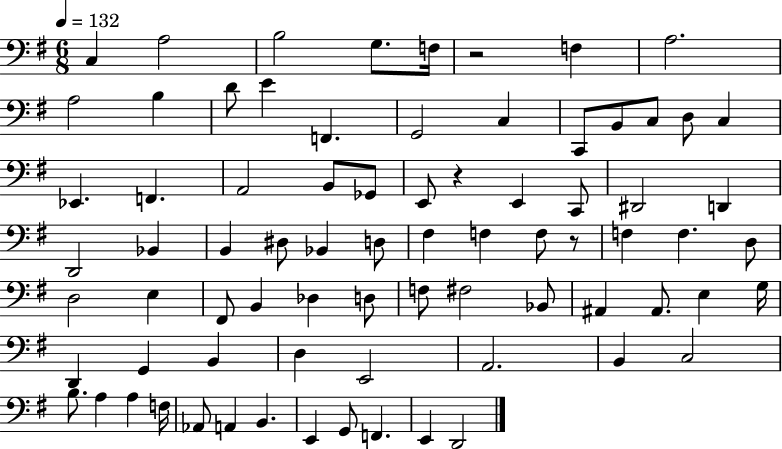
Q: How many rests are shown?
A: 3